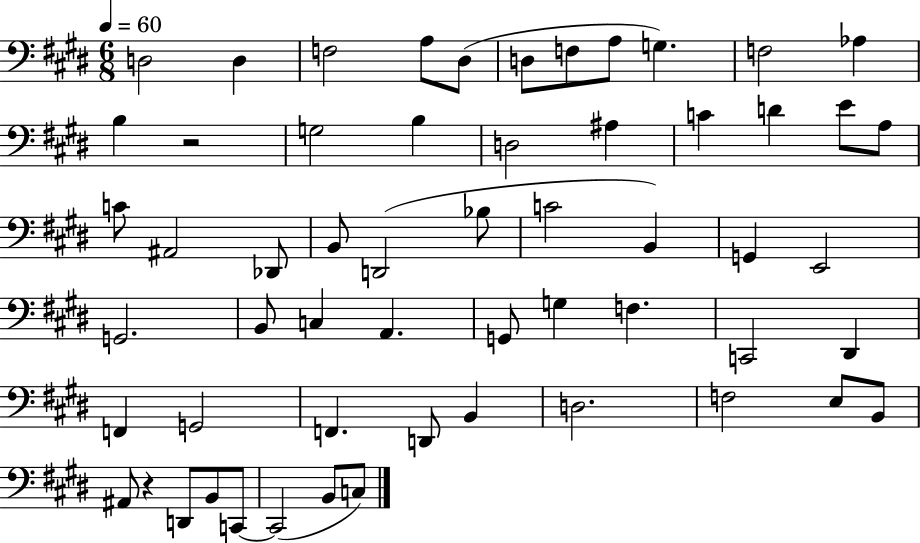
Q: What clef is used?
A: bass